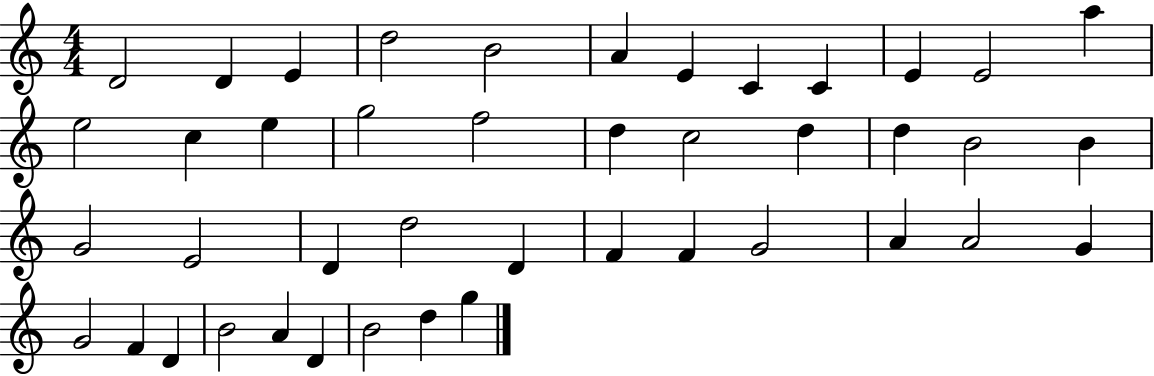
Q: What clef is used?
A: treble